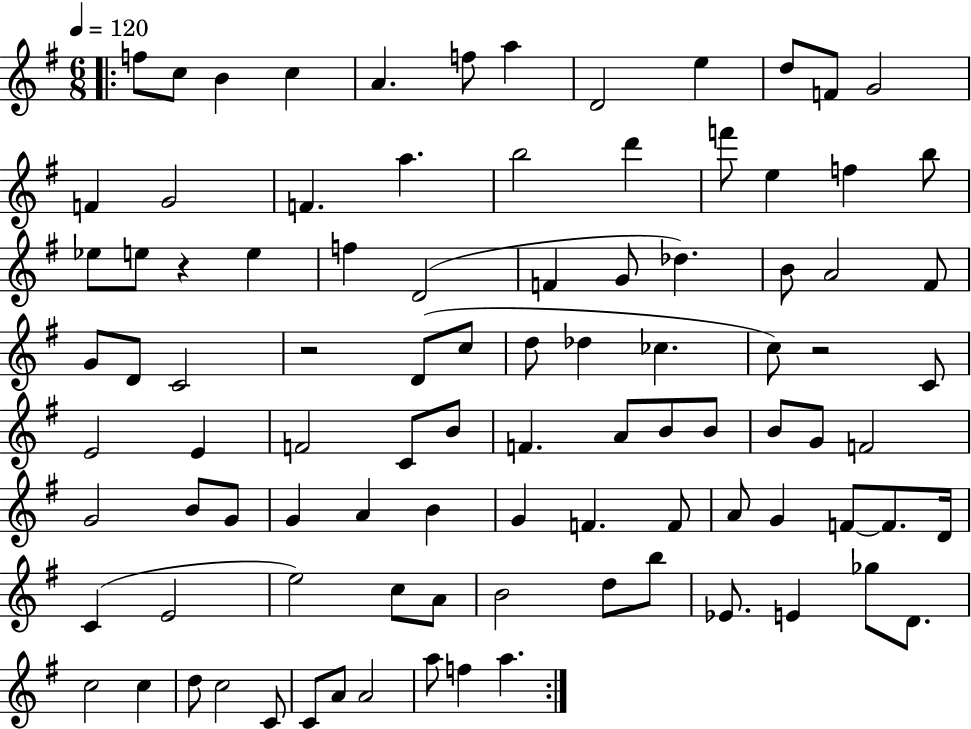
F5/e C5/e B4/q C5/q A4/q. F5/e A5/q D4/h E5/q D5/e F4/e G4/h F4/q G4/h F4/q. A5/q. B5/h D6/q F6/e E5/q F5/q B5/e Eb5/e E5/e R/q E5/q F5/q D4/h F4/q G4/e Db5/q. B4/e A4/h F#4/e G4/e D4/e C4/h R/h D4/e C5/e D5/e Db5/q Cb5/q. C5/e R/h C4/e E4/h E4/q F4/h C4/e B4/e F4/q. A4/e B4/e B4/e B4/e G4/e F4/h G4/h B4/e G4/e G4/q A4/q B4/q G4/q F4/q. F4/e A4/e G4/q F4/e F4/e. D4/s C4/q E4/h E5/h C5/e A4/e B4/h D5/e B5/e Eb4/e. E4/q Gb5/e D4/e. C5/h C5/q D5/e C5/h C4/e C4/e A4/e A4/h A5/e F5/q A5/q.